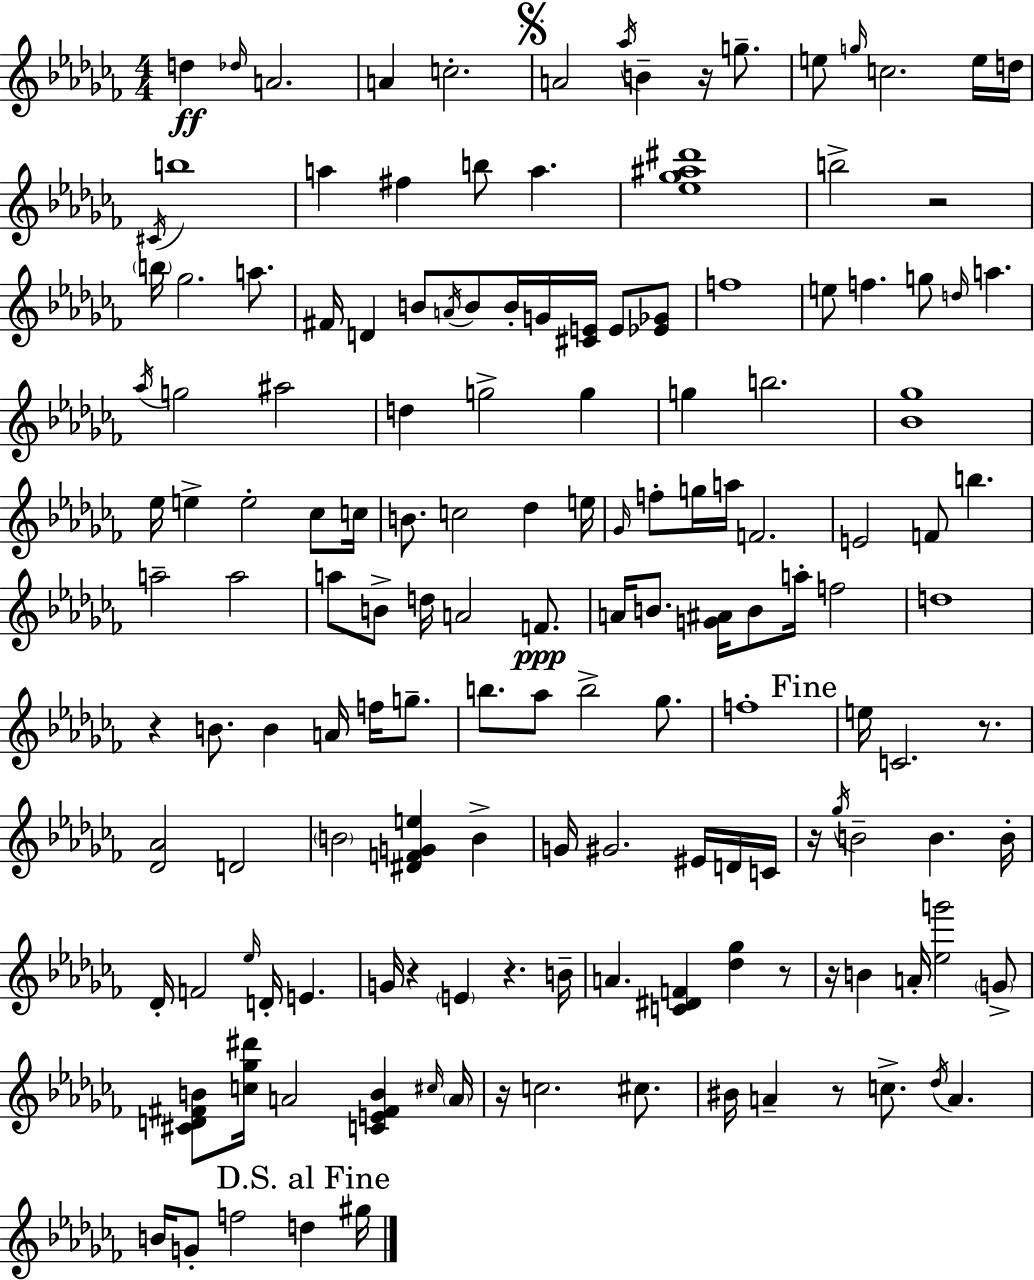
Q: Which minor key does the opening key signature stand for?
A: Ab minor